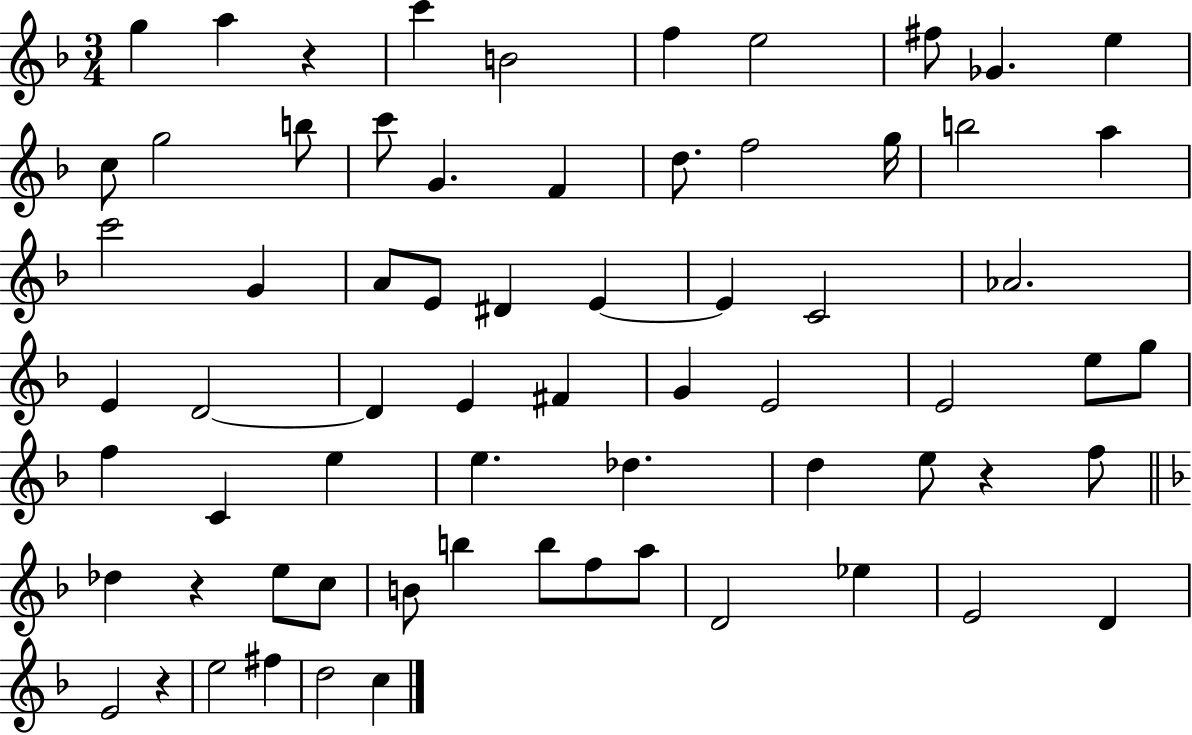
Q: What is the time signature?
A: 3/4